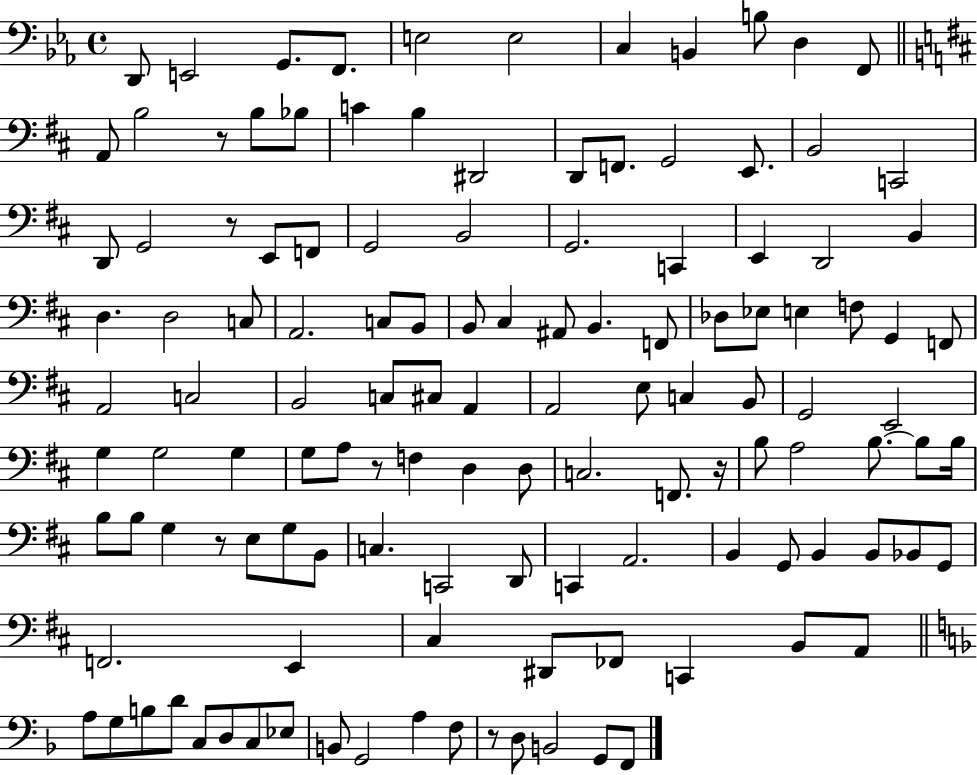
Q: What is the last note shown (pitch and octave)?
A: F2